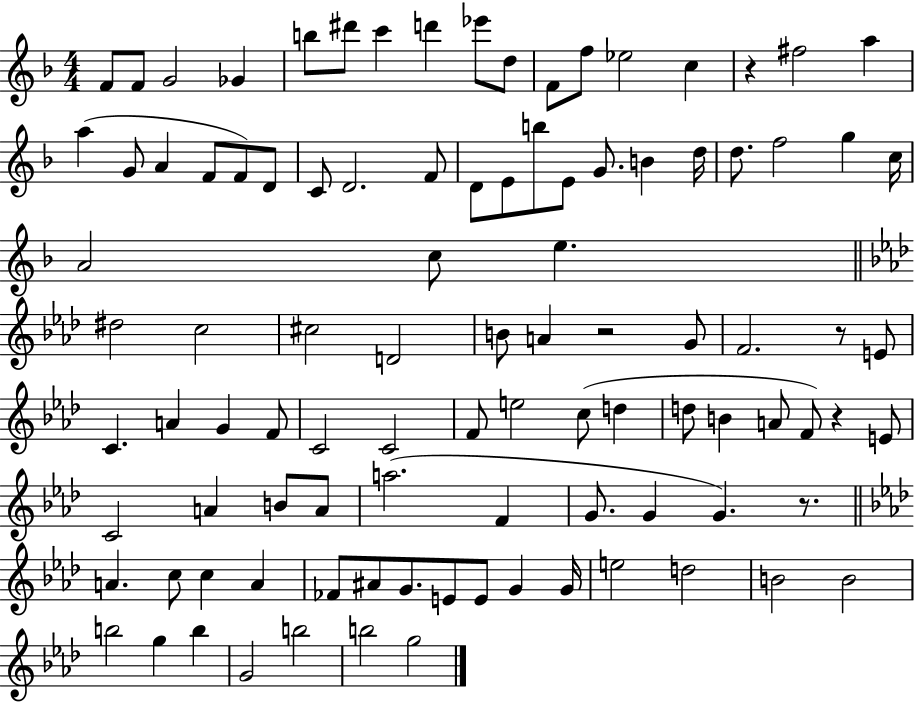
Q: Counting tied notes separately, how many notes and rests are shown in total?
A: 99